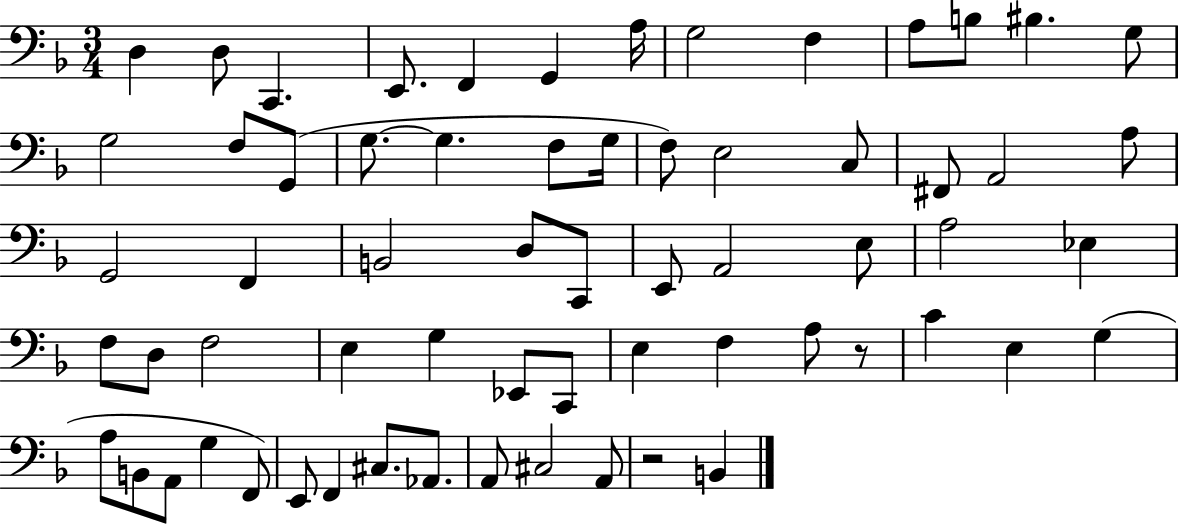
{
  \clef bass
  \numericTimeSignature
  \time 3/4
  \key f \major
  d4 d8 c,4. | e,8. f,4 g,4 a16 | g2 f4 | a8 b8 bis4. g8 | \break g2 f8 g,8( | g8.~ g4. f8 g16 | f8) e2 c8 | fis,8 a,2 a8 | \break g,2 f,4 | b,2 d8 c,8 | e,8 a,2 e8 | a2 ees4 | \break f8 d8 f2 | e4 g4 ees,8 c,8 | e4 f4 a8 r8 | c'4 e4 g4( | \break a8 b,8 a,8 g4 f,8) | e,8 f,4 cis8. aes,8. | a,8 cis2 a,8 | r2 b,4 | \break \bar "|."
}